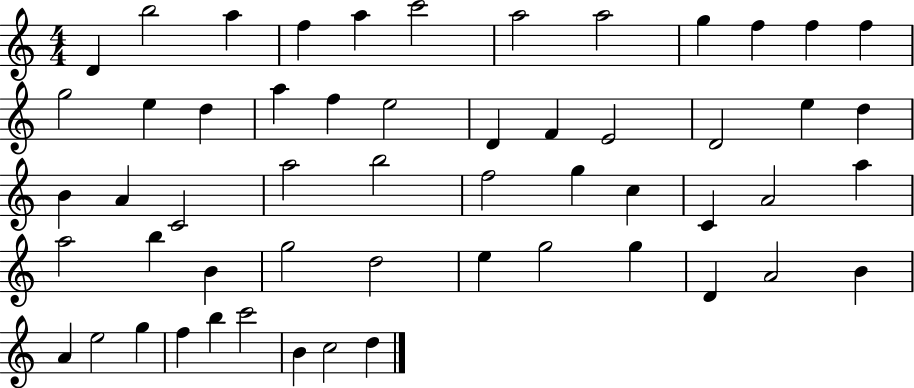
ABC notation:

X:1
T:
M:4/4
L:1/8
K:C
D2 b4 a2 | f2 a2 c'4 | a4 a4 | g2 f2 f2 f2 |
g4 e2 d2 | a2 f2 e4 | D2 F2 E4 | D4 e2 d2 |
B2 A2 C4 | a4 b4 | f4 g2 c2 | C2 A4 a2 |
a4 b2 B2 | g4 d4 | e2 g4 g2 | D2 A4 B2 |
A2 e4 g2 | f2 b2 c'4 | B2 c4 d2 |]